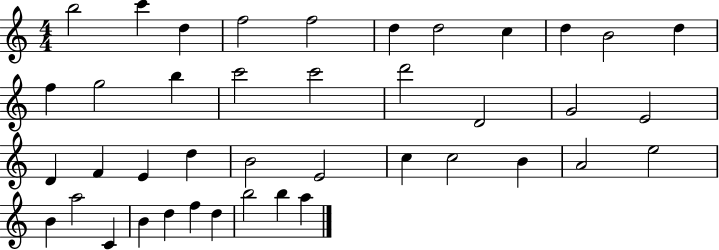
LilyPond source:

{
  \clef treble
  \numericTimeSignature
  \time 4/4
  \key c \major
  b''2 c'''4 d''4 | f''2 f''2 | d''4 d''2 c''4 | d''4 b'2 d''4 | \break f''4 g''2 b''4 | c'''2 c'''2 | d'''2 d'2 | g'2 e'2 | \break d'4 f'4 e'4 d''4 | b'2 e'2 | c''4 c''2 b'4 | a'2 e''2 | \break b'4 a''2 c'4 | b'4 d''4 f''4 d''4 | b''2 b''4 a''4 | \bar "|."
}